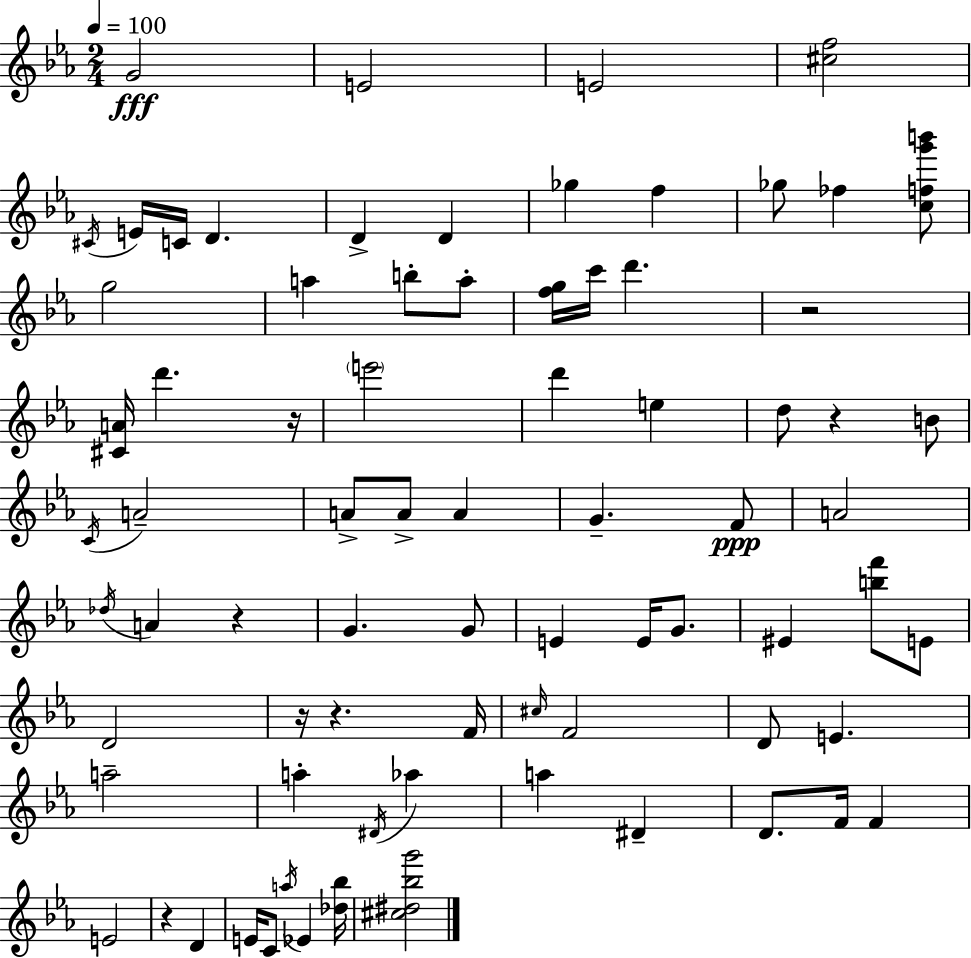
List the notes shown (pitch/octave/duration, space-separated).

G4/h E4/h E4/h [C#5,F5]/h {C#4/s} E4/s C4/s D4/q. D4/q D4/q Gb5/q F5/q Gb5/e Fb5/q [C5,F5,G6,B6]/e G5/h A5/q B5/e A5/e [F5,G5]/s C6/s D6/q. R/h [C#4,A4]/s D6/q. R/s E6/h D6/q E5/q D5/e R/q B4/e {C4/s} A4/h A4/e A4/e A4/q G4/q. F4/e A4/h {Db5/s} A4/q R/q G4/q. G4/e E4/q E4/s G4/e. E#4/q [B5,F6]/e E4/e D4/h R/s R/q. F4/s {C#5/s} F4/h D4/e E4/q. A5/h A5/q {D#4/s} Ab5/q A5/q D#4/q D4/e. F4/s F4/q E4/h R/q D4/q E4/s C4/e {A5/s} Eb4/q [Db5,Bb5]/s [C#5,D#5,Bb5,G6]/h